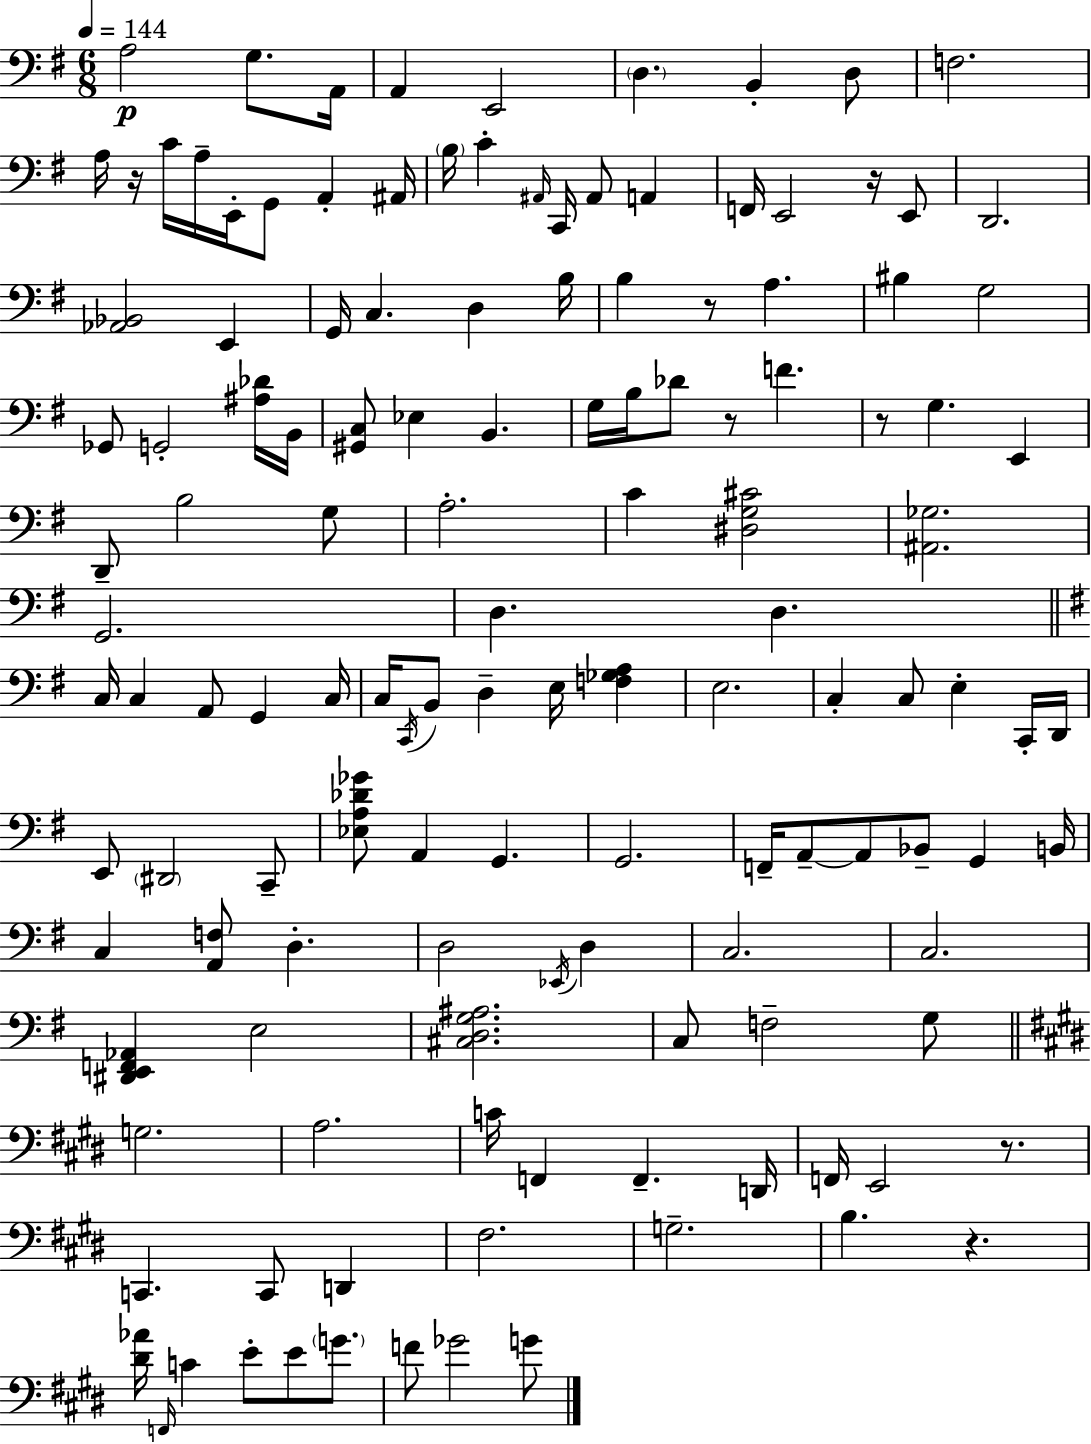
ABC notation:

X:1
T:
M:6/8
L:1/8
Q:1/4=144
K:Em clef=bass
!p!A,4 G,3/2 A,,/2 | A,,2 E,,4 | D,3 .B,,2 D, | =F,6 |
A,/2 z/2 C/2 !tenuto!A,/2 .E,,/2 G,, .A,,2 ^A,,/2 | B,/2 .C2 {^A,,/2} C,,/2 ^A,, =A,,2 | =F,,/2 E,,4 z/2 E,, | D,,6 |
[_A,,_B,,]4 E,,2 | G,,/2 C,3 D,2 B,/2 | B,2 z A,3 | ^B,2 G,4 |
_G,, .=G,,4 [^A,_D]/2 B,,/2 | [^G,,C,] _E,2 B,,3 | G,/2 B,/2 _D z =F3 | z G,3 E,,2 |
!tenuto!D,, B,4 G, | .A,6 | C2 [^D,G,^C]4 | [^A,,_G,]6 |
G,,6 | D,3 D,3 ||
K:G clef=bass
C,/2 C,2 A,, G,,2 C,/2 | C,/2 {/C,,/2} B,, !tenuto!D,2 E,/2 [=F,_G,A,]2 | E,6 | .C,2 C, .E,2 .C,,/2 D,,/2 |
E,, ^D,,4 !tenuto!C,, | [_E,A,_D_G] A,,2 =G,,3 | G,,6 | !tenuto!=F,,/2 !tenuto!A,,- A,, !tenuto!_B,, G,,2 =B,,/2 |
C,2 [A,,=F,] .D,3 | D,4 {/_E,,/2} D,2 | C,6 | C,6 |
[^D,,E,,=F,,_A,,]2 E,4 | [^C,D,G,^A,]6 | C, !tenuto!=F,4 G, ||
K:E clef=bass
=G,6 | A,6 | =C/2 =F,,2 !tenuto!=F,,3 =D,,/2 | =F,,/2 E,,4 z3/2 |
=C,,3 =C,, =D,,2 | F,6 | !tenuto!=G,6 | B,3 z3 |
[D_A]/2 {=F,,/2} =C2 .E E =G3/2 | =F _G4 =G |]